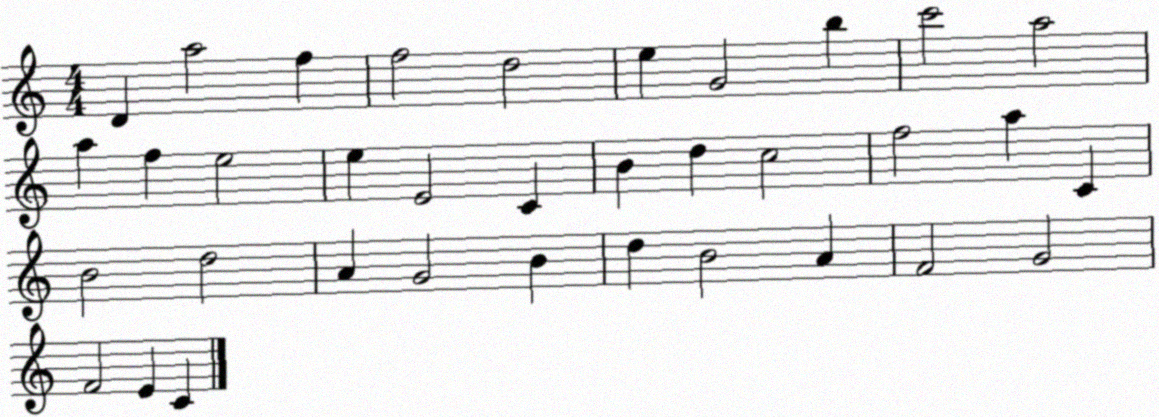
X:1
T:
M:4/4
L:1/8
K:C
D2 a4 f2 | f4 d4 | e2 G4 b2 | c'4 a4 |
a2 f2 e4 | e2 E4 C2 | B2 d2 c4 | f4 a2 C2 |
B4 d4 | A2 G4 B2 | d2 B4 A2 | F4 G4 |
F4 E2 C2 |]